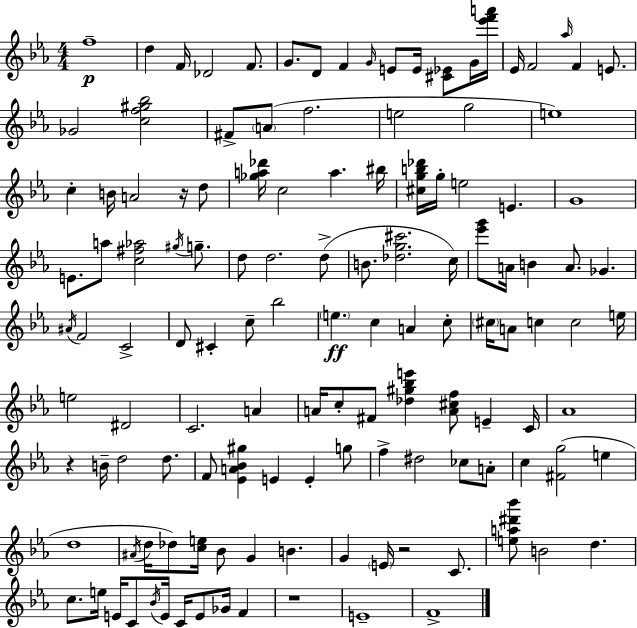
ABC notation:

X:1
T:
M:4/4
L:1/8
K:Eb
!p!!tenuto!f8 | d2 F/2 _D4 F3/2 | G3/2 D F2 {G/2} =E =E/2 [^C_E] G/2 [_e'f'=a']/2 | E/2 F4 {a/2} F2 =E3/2 |
_G4 [cf^gb]4 | !accent!^F (=A =f6 | =e4 g4 | =e8) |
.c2 =B/2 =A4 z/2 d | [_g=a_d']/2 c4 =a3 ^b/2 | [^cg=b_d']/2 .g/2 =e4 =E3 | G8 |
=E3/2 =a [c^f_a]4 {/^g/2} !tenuto!=g3/2 | d d6 (!accent!d | =B3/2 [_dg^c']6 =c/2) | [e'g'] =A/2 =B2 =A3/2 _G3 |
{/^A/2} F4 !accent!C4 | D .^C2 !tenuto!=c b4 | !ff!=e3 c2 =A2 .c | ^c/2 =A =c2 =c4 =e/2 |
=e4 ^D4 | C6 =A2 | =A/2 .c ^F [_d^gb=e']2 [=A^c=f] !tenuto!=E2 =C/2 | A8 |
z2 !tenuto!=B/2 d4 d3/2 | F [E=AB^g]2 =E2 .=E2 =g | !accent!f2 ^d4 _c .=A | c2 ([^Fg]4 =e2 |
d8 | {/^A/2} d/2 _d) [c=e]/2 B G2 =B3 | G2 =E/2 z4 C3/2 | [=e=a^d'b'] =B4 =d3 |
c3/2 =e/2 =E/2 C {/B/2} =E/2 C/2 =E _G/2 F2 | z8 | !tenuto!=E8 | !accent!F8 |]